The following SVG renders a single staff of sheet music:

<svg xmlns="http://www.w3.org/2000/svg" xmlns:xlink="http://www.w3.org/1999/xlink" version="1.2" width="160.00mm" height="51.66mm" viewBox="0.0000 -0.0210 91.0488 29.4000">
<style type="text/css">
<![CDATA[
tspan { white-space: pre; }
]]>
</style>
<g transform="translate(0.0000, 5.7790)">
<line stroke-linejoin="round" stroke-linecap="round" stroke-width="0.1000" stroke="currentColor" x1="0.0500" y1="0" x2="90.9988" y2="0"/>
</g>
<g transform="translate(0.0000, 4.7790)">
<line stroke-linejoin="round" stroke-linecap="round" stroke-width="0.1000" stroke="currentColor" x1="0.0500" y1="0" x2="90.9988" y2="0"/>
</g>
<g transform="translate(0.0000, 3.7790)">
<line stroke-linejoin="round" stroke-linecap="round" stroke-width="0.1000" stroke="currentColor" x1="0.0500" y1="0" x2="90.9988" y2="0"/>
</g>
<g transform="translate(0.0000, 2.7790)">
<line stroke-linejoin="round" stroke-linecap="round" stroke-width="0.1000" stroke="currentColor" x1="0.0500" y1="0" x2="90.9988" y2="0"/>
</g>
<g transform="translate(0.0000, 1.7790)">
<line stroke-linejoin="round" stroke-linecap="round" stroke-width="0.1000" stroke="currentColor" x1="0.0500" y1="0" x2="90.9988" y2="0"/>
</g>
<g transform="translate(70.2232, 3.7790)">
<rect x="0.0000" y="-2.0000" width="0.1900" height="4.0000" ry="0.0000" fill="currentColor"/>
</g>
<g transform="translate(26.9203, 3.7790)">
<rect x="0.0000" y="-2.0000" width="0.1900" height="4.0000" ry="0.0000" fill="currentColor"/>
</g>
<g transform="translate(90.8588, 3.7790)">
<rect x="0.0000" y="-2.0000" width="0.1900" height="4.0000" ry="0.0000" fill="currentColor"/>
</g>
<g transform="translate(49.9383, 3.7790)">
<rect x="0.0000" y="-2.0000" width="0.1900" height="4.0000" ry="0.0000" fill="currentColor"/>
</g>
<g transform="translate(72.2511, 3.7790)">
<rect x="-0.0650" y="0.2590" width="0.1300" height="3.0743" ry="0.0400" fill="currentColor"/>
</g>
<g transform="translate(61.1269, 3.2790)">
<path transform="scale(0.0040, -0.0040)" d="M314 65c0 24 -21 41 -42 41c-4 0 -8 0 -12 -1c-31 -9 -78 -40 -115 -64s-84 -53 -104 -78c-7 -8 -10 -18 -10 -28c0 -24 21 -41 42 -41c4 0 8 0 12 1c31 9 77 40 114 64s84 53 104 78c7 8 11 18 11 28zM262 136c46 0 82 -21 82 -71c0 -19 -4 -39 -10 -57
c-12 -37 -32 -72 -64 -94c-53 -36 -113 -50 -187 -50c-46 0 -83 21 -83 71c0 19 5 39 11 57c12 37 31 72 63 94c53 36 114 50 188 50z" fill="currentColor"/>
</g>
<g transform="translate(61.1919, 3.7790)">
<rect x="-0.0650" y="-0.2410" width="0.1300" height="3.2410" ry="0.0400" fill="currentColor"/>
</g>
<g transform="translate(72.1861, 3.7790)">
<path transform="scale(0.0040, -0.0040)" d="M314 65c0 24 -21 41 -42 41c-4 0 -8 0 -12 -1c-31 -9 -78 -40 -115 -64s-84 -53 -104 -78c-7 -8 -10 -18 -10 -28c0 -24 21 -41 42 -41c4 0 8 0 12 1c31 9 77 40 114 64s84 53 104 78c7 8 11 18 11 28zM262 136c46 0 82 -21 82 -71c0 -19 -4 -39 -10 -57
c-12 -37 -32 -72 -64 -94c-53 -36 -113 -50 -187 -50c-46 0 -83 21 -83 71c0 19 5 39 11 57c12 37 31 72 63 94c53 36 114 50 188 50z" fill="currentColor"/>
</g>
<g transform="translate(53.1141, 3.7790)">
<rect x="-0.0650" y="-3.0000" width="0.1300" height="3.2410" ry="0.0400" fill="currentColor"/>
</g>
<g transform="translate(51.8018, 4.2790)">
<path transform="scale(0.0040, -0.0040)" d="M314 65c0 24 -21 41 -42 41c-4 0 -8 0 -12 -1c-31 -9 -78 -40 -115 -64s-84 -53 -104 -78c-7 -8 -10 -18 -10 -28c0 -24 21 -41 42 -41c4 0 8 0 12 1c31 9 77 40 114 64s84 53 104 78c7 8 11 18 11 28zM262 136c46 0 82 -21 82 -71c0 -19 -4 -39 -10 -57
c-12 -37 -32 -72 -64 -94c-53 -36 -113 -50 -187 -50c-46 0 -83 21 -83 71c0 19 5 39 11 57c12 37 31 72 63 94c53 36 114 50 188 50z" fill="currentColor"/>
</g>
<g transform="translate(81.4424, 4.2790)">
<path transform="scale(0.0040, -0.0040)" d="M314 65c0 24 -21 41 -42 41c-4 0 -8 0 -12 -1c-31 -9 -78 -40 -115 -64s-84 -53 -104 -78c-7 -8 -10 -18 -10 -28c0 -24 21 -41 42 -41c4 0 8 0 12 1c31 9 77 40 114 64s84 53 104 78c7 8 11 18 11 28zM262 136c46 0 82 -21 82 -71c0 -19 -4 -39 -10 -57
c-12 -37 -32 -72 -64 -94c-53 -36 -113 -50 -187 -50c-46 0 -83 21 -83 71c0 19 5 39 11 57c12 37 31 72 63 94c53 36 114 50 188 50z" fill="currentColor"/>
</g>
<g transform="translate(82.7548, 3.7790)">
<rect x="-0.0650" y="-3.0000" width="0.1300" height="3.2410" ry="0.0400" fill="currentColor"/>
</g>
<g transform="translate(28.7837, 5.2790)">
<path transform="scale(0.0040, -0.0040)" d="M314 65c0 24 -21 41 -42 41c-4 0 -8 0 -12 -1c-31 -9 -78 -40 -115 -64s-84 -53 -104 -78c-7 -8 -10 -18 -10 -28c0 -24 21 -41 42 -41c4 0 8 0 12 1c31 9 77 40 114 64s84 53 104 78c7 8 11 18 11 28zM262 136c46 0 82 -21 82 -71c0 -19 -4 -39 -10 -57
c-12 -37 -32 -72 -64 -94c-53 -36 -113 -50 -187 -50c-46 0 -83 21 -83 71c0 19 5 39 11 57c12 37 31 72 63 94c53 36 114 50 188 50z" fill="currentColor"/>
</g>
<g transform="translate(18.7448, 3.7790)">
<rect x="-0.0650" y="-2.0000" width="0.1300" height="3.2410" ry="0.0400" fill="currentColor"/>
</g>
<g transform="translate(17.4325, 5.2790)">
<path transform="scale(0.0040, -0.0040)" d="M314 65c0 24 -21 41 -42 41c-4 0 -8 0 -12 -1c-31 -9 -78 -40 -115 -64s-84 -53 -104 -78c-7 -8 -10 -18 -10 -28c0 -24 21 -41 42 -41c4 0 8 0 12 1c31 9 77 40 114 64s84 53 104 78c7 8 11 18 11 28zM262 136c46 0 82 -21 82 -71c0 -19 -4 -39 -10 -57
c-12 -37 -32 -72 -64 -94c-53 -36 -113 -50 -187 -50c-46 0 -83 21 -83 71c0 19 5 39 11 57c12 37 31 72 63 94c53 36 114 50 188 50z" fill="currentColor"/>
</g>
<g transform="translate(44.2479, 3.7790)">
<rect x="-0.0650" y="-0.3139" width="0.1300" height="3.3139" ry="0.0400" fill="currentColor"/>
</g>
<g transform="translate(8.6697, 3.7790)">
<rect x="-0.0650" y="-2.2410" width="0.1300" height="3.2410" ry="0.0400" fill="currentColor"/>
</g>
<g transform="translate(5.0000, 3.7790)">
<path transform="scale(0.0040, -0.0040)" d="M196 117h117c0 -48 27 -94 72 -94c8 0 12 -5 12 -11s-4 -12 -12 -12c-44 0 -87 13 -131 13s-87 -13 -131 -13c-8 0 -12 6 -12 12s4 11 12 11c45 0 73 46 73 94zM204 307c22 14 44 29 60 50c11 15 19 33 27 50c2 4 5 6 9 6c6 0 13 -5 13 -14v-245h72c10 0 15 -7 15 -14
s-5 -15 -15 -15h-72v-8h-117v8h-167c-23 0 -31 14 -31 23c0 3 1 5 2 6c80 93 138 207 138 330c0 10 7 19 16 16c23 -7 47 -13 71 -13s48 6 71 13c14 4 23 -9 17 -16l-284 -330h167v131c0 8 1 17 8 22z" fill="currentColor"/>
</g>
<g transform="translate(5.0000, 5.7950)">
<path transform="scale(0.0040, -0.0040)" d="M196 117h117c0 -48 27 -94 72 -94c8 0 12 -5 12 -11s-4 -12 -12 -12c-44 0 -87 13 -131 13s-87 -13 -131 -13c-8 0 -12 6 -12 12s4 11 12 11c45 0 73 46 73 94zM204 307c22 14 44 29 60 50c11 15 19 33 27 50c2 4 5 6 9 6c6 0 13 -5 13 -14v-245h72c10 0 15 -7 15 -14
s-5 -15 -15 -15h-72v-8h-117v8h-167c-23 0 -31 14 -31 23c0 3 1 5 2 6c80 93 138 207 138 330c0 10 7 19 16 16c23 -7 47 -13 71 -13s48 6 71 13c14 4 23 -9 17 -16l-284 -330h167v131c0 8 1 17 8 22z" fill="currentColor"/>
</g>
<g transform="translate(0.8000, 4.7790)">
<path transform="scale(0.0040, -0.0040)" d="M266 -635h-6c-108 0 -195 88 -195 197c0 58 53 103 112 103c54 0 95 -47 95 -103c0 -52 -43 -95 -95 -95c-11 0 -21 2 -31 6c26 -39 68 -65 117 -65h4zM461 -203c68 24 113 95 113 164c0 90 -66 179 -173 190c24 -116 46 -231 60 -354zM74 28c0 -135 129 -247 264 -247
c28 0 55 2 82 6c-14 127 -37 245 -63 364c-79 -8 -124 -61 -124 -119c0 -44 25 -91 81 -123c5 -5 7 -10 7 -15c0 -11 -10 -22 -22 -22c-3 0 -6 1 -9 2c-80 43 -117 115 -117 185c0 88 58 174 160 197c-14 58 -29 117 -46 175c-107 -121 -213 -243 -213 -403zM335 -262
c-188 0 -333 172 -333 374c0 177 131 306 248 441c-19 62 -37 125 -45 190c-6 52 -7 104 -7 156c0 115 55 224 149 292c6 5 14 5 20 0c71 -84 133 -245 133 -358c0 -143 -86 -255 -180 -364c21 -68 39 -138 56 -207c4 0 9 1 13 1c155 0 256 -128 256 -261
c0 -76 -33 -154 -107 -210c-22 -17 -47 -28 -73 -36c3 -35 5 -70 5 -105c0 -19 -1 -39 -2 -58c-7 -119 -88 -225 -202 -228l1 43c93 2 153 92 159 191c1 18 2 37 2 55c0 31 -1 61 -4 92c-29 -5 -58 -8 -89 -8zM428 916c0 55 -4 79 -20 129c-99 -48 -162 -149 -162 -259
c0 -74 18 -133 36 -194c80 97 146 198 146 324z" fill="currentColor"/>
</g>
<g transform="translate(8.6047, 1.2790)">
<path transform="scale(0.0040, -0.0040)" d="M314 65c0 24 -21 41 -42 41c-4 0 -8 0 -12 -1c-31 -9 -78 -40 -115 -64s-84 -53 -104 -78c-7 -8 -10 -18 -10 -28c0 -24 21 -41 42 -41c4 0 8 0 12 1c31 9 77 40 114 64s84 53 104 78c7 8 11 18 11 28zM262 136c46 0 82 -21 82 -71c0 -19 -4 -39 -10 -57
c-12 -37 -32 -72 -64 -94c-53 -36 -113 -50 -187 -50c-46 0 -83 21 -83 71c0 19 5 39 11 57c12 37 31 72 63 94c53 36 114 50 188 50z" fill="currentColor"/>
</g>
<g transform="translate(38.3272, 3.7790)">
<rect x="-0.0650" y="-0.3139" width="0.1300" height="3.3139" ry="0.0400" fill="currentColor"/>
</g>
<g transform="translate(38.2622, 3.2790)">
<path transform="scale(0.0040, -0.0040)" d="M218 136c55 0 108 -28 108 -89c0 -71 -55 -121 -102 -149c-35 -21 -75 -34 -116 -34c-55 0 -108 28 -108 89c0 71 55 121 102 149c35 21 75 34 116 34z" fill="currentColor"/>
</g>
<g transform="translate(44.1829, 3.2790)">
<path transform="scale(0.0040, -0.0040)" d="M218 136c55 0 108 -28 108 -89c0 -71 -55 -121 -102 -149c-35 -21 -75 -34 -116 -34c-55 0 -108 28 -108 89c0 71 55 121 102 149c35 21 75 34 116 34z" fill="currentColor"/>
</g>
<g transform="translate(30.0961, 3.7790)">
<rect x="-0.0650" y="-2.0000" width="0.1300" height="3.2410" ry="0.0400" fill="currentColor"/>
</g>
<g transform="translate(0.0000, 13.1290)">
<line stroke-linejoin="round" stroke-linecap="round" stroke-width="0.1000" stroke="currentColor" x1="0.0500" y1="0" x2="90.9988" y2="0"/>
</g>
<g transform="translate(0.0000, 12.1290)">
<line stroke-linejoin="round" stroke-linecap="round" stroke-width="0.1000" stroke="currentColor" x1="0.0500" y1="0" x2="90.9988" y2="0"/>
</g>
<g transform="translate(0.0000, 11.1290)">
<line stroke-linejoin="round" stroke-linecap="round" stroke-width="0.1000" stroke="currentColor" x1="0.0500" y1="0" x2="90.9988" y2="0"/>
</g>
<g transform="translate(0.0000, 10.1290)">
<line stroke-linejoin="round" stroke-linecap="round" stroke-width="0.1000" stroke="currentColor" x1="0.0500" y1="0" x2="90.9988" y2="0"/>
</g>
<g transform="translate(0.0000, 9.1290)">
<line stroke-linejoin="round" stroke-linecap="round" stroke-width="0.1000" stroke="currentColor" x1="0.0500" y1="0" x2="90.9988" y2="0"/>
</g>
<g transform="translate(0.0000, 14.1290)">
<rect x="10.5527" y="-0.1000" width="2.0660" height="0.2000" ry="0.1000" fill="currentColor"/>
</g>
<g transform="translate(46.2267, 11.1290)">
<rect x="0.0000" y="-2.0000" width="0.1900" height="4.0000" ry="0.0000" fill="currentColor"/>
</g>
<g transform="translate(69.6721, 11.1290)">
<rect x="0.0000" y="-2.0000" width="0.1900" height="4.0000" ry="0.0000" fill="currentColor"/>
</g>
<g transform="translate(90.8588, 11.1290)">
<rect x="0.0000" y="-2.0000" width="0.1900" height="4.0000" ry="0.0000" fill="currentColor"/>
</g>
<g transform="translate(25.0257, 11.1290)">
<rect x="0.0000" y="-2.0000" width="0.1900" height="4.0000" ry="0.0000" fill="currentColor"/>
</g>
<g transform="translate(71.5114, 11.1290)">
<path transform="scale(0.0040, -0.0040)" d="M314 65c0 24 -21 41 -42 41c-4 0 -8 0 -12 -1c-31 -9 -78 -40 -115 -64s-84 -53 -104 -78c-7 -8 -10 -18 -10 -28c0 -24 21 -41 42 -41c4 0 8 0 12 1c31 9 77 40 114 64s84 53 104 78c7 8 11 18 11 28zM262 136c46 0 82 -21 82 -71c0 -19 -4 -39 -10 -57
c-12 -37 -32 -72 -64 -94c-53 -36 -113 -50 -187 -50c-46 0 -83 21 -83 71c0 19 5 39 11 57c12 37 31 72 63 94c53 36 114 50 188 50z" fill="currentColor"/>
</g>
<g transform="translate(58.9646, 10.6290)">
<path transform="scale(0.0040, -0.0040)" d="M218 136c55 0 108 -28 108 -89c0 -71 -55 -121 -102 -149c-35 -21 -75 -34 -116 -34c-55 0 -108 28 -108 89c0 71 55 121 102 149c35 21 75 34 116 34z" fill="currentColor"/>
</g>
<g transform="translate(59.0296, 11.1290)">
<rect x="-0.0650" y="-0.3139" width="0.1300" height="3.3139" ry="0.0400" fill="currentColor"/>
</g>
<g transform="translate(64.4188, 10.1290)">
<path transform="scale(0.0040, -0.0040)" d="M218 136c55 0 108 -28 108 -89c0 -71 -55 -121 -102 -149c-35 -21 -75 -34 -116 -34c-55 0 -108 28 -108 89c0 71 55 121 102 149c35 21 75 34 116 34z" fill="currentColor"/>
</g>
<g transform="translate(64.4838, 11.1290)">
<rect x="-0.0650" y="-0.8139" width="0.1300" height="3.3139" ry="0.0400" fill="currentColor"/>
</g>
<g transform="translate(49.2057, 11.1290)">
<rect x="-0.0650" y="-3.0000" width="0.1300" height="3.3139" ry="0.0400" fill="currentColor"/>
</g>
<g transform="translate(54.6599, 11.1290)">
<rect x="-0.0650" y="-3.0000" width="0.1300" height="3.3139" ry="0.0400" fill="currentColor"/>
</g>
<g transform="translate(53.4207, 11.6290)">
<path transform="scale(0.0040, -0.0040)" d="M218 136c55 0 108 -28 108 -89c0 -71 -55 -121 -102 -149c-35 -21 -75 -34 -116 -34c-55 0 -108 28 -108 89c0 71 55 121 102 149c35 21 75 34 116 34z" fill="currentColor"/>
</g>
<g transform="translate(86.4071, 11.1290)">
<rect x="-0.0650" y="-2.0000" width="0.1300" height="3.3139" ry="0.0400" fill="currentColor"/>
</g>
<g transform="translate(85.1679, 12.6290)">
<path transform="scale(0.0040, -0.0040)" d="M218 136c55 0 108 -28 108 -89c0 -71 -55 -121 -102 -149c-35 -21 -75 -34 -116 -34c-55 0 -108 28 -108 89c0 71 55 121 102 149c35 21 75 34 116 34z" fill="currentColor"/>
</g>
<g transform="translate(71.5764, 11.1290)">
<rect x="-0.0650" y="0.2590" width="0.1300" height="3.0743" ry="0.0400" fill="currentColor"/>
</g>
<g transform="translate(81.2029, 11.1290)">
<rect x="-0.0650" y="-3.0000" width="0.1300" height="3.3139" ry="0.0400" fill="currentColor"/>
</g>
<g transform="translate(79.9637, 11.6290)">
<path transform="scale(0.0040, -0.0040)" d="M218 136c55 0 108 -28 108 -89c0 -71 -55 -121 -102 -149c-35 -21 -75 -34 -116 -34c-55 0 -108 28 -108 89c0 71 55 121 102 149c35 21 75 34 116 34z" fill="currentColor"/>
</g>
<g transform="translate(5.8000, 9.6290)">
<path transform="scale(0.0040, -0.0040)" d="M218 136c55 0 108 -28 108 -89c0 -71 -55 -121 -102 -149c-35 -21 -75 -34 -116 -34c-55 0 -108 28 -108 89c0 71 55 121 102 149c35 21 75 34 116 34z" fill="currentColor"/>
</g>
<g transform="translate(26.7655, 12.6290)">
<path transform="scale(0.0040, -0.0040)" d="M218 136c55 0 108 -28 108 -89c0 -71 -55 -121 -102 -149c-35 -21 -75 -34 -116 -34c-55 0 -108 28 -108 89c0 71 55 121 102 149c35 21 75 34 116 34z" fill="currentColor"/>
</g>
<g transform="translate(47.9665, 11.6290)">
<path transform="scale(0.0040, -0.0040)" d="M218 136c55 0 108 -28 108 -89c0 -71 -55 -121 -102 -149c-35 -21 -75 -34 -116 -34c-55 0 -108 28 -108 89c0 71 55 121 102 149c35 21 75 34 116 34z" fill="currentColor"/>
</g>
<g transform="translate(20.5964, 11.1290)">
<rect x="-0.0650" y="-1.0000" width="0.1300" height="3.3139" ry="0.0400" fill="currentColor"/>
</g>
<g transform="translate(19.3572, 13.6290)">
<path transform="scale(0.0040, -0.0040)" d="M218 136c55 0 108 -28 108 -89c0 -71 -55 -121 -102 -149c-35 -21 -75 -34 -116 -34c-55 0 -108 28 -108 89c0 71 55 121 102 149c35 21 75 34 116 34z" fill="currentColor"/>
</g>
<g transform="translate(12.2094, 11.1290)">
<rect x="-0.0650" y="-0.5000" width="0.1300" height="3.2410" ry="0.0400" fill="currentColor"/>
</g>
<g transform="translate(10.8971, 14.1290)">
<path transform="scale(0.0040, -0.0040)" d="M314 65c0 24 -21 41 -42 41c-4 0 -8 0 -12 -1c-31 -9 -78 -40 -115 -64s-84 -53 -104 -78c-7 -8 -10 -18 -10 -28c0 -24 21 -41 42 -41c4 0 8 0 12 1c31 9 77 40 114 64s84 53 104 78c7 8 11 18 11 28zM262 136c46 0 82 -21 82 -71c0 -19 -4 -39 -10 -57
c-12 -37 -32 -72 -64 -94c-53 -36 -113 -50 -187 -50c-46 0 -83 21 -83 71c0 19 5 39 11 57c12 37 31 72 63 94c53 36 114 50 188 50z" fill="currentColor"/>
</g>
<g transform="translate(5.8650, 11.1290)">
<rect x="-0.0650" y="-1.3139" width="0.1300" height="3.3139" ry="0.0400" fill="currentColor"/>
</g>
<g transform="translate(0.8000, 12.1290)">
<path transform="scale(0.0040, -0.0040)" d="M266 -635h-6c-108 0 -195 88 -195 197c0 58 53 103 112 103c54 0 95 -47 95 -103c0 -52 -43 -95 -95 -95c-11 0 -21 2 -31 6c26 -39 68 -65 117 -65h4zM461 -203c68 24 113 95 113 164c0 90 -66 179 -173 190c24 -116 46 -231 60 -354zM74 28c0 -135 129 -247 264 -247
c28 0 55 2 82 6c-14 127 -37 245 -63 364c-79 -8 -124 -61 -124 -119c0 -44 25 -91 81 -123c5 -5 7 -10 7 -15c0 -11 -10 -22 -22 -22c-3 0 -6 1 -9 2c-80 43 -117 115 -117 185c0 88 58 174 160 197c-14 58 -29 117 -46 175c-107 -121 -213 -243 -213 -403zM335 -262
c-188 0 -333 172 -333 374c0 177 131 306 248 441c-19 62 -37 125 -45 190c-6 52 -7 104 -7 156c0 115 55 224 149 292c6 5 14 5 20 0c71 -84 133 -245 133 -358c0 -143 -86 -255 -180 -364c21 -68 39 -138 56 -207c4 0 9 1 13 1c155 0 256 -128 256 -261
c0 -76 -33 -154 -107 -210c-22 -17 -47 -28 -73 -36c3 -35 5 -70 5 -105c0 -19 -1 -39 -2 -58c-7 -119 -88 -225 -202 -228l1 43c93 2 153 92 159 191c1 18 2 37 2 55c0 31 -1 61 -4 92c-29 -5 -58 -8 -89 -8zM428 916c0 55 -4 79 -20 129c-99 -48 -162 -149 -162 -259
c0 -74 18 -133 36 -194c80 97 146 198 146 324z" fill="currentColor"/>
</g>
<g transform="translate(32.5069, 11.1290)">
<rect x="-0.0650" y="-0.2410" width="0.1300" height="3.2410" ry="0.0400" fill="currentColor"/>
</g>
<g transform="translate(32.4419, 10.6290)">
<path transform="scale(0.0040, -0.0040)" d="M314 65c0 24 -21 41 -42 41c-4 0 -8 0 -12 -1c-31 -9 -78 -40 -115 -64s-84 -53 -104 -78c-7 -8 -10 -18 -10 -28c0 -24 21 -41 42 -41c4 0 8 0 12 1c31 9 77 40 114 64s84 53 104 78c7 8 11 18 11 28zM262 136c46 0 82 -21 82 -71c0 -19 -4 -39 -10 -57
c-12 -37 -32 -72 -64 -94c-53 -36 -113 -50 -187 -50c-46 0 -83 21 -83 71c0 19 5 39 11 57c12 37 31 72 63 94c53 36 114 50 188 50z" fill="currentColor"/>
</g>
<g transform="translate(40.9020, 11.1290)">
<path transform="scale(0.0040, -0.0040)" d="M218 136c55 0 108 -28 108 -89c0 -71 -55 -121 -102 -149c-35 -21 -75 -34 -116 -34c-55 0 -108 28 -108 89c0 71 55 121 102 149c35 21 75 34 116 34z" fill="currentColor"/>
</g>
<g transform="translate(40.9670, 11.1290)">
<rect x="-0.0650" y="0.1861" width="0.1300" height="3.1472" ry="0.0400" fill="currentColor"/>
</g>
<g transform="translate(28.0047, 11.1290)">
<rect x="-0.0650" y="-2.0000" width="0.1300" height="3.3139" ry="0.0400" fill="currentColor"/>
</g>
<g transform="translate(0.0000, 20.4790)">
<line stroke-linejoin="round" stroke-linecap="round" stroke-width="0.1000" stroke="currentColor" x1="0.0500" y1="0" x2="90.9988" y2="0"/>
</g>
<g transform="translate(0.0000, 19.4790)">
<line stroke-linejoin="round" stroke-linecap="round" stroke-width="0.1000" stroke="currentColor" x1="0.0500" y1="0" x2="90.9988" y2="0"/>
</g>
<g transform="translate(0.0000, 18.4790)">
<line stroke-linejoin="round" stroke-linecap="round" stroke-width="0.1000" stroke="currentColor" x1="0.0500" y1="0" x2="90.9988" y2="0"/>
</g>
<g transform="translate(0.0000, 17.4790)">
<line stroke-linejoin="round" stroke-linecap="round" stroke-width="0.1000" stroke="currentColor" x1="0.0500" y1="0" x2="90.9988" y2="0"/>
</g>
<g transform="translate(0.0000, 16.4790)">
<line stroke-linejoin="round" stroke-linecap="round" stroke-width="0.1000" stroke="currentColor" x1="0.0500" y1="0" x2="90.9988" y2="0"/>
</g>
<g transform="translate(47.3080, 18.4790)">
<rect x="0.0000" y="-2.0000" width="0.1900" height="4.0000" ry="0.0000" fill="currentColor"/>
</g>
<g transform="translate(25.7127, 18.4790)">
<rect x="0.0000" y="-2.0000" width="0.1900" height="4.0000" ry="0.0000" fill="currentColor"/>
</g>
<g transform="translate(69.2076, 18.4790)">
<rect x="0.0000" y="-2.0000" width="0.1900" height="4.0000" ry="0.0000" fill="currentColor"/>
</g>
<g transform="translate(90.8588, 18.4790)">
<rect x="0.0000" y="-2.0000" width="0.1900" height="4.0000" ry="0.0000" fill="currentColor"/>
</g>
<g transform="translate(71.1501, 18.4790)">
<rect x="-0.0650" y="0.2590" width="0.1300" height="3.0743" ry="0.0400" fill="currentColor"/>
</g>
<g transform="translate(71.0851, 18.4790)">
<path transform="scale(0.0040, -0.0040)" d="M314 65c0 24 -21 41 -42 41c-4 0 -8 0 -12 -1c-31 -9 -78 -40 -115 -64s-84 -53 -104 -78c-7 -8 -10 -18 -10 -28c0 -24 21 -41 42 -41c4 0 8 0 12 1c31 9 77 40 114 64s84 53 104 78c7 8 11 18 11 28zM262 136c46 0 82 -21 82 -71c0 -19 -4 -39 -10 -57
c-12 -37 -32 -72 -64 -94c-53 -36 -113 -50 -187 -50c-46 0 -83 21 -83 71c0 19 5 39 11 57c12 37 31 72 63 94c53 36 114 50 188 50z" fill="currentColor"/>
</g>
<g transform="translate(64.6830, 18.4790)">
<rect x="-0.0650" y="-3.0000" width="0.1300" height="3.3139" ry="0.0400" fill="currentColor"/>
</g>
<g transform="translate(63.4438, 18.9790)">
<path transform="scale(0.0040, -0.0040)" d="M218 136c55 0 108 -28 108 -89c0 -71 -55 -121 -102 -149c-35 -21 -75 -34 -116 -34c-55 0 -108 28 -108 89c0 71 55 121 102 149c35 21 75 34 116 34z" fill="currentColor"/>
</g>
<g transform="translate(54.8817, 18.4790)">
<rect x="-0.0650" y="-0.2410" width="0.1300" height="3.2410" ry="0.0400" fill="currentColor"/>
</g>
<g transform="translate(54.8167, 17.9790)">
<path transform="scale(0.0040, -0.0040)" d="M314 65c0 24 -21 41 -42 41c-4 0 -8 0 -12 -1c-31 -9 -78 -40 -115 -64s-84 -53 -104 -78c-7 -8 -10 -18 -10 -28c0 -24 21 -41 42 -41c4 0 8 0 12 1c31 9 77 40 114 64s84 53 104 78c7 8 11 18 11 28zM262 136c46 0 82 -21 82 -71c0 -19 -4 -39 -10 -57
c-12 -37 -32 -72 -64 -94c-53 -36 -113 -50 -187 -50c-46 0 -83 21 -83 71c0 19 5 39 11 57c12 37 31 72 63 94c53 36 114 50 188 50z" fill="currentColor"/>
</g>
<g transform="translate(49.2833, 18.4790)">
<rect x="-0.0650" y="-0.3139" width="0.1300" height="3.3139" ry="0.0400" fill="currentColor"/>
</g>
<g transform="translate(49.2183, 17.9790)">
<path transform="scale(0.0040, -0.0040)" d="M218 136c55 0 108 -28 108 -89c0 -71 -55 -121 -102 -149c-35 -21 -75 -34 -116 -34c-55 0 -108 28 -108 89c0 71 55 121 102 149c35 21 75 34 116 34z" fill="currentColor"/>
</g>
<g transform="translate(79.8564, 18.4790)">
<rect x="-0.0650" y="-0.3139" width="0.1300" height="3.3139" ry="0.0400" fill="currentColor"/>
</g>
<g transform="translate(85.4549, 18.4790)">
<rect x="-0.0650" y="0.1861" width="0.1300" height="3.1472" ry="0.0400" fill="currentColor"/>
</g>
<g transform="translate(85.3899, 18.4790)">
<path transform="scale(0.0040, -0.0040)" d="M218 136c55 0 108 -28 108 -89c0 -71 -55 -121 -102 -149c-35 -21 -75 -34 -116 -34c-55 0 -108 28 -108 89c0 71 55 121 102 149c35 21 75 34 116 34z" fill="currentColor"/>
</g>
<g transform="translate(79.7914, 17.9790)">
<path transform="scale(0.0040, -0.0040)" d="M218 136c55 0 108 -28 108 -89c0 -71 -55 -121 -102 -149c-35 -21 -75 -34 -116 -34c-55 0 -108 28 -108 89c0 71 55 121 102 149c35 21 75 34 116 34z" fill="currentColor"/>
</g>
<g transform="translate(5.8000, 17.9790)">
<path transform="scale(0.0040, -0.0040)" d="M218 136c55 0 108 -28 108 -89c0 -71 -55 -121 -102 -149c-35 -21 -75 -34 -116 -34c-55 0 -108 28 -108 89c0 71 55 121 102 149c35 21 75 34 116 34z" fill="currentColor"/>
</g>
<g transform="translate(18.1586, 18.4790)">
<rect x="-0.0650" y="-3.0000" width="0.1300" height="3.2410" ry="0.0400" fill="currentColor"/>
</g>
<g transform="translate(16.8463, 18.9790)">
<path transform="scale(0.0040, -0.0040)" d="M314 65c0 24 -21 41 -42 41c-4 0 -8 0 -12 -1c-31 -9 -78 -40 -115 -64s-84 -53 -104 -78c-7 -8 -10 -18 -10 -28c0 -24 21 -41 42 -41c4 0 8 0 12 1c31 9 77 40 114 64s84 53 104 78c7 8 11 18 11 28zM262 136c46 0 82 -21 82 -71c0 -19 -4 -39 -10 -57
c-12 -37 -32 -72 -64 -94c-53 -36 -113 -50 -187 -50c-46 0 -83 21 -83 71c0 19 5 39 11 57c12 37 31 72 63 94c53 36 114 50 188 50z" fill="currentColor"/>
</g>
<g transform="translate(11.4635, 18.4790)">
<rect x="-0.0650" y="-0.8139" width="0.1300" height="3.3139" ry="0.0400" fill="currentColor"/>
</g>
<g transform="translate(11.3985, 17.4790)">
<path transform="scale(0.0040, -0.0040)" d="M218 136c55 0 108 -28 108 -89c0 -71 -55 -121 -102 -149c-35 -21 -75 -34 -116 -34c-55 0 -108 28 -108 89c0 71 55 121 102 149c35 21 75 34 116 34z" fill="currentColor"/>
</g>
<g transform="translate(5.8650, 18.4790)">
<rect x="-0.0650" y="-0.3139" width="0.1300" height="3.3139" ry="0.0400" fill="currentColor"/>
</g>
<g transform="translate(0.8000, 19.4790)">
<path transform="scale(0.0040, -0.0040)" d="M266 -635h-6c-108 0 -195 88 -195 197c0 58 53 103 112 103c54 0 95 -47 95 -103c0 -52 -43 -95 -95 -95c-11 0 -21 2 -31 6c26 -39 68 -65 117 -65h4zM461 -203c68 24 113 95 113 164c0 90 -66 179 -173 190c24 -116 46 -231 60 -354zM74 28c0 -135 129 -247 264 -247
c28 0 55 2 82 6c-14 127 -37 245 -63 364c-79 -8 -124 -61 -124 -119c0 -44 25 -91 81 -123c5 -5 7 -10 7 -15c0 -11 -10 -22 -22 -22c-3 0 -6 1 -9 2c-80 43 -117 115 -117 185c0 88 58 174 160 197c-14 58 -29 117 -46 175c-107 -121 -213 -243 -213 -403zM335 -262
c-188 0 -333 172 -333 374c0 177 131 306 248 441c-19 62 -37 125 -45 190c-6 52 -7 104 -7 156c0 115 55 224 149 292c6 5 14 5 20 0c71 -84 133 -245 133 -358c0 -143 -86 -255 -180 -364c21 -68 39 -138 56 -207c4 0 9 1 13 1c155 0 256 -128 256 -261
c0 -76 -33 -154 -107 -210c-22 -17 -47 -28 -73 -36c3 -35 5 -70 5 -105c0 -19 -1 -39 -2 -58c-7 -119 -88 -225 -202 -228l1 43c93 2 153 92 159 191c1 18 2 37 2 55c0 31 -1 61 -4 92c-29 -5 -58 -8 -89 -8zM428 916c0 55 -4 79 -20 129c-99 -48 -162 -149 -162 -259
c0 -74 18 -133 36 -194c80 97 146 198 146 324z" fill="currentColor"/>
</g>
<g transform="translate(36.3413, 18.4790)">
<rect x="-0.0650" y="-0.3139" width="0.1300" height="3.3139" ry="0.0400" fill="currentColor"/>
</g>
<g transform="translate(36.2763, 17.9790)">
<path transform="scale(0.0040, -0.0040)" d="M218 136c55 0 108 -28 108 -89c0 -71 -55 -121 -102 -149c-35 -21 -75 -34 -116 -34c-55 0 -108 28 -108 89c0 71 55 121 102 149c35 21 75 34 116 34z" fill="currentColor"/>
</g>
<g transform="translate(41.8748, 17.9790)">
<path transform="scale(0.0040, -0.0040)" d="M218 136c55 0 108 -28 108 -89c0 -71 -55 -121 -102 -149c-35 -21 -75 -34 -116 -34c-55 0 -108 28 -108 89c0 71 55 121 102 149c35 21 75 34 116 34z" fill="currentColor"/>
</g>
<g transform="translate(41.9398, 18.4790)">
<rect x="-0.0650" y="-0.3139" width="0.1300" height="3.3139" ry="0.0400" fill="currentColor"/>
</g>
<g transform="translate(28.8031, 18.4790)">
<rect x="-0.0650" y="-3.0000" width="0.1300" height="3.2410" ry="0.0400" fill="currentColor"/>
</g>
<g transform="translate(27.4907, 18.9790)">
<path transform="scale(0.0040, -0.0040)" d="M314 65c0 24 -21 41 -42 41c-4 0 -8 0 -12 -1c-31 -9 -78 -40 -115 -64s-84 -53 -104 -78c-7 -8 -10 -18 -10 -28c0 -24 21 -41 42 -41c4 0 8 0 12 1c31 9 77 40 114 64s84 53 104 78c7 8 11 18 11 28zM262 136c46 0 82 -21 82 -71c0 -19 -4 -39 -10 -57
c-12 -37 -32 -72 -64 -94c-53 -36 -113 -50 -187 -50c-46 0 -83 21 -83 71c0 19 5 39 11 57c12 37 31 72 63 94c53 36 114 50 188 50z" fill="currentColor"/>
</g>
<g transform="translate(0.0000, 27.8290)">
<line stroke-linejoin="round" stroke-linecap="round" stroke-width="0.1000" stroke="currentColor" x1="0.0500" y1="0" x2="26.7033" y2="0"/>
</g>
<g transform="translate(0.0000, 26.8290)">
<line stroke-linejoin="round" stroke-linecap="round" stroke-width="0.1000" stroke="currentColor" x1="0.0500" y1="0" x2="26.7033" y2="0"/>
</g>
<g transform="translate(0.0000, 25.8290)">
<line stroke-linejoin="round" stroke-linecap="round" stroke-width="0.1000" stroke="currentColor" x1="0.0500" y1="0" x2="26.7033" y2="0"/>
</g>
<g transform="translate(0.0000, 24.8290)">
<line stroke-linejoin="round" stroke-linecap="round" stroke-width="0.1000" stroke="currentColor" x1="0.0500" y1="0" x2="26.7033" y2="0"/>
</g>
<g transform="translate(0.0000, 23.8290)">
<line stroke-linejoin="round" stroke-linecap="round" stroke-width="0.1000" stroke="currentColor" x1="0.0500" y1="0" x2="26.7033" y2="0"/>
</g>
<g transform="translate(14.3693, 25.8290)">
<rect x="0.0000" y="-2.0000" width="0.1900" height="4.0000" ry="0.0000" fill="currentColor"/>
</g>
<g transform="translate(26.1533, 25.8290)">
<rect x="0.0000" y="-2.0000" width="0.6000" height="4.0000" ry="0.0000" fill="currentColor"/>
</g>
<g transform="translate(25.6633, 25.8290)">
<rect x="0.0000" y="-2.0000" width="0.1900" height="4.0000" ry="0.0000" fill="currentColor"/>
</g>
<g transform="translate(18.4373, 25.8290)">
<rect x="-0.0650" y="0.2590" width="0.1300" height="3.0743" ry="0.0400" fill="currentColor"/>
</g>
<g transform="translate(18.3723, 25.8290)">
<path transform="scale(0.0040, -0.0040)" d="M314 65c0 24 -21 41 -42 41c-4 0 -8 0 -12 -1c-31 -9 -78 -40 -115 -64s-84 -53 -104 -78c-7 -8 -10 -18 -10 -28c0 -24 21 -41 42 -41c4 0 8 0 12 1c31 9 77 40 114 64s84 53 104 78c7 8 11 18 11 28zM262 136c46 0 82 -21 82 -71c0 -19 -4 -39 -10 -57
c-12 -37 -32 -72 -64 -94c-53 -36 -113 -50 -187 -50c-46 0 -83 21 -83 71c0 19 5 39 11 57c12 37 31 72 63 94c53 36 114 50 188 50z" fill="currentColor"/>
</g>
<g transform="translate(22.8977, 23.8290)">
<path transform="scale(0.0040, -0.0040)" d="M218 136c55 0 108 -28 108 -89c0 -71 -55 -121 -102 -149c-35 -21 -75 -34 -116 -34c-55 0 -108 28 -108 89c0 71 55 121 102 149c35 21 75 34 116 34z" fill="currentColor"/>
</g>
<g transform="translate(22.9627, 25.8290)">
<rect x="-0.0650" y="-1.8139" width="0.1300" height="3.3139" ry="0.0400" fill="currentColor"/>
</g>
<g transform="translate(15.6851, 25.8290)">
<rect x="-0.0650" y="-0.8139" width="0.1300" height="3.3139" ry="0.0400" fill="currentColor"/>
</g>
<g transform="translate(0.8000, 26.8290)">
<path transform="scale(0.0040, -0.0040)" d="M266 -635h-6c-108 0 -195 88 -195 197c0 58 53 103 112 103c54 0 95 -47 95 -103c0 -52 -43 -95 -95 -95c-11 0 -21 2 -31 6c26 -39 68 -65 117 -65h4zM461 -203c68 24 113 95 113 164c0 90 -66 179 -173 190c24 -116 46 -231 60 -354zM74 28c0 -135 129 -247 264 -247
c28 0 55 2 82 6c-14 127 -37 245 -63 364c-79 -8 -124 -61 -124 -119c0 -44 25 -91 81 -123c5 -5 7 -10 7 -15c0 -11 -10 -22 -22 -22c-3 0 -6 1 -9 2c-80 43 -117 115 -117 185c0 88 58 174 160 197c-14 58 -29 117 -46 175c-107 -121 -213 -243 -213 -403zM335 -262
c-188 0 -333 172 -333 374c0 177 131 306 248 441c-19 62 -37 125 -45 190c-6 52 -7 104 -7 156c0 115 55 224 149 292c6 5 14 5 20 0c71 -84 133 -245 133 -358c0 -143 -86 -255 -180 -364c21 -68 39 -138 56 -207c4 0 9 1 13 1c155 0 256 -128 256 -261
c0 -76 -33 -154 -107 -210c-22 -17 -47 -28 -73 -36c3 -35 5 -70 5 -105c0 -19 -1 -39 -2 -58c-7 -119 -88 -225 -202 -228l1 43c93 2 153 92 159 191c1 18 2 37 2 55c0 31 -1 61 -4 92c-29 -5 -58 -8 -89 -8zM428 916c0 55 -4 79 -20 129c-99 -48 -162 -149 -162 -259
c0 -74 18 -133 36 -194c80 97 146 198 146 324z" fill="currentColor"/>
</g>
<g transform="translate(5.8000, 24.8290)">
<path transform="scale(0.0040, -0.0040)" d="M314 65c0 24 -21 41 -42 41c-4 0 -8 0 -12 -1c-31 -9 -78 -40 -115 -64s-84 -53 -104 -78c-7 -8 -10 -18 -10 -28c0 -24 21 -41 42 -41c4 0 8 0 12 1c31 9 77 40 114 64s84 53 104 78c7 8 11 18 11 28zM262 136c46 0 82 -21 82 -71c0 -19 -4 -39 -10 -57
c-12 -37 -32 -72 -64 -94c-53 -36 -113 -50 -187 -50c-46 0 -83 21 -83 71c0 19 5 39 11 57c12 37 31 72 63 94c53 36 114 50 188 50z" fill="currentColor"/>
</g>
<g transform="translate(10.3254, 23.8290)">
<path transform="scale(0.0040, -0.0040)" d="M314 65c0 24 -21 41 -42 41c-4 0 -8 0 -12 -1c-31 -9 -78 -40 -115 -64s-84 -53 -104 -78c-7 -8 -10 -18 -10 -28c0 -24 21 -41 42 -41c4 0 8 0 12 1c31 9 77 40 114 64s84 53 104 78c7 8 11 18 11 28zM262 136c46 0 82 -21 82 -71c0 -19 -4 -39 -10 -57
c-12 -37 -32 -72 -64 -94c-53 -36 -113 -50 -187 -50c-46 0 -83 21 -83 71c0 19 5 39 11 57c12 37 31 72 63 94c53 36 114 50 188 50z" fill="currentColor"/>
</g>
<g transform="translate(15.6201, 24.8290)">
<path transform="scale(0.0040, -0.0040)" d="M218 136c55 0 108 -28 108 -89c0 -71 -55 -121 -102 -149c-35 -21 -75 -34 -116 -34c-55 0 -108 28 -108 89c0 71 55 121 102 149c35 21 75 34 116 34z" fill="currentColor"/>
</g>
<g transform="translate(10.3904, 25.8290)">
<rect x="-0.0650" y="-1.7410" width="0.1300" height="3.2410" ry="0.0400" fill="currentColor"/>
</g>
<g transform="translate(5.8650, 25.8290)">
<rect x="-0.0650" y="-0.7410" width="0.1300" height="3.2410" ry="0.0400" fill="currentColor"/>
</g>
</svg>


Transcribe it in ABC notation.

X:1
T:
M:4/4
L:1/8
K:C
g4 F4 | F4 c2 c2 | A4 c4 | B4 A4 |
e2 C4 D2 | F2 c4 B2 | A2 A2 c2 d2 | B4 A2 F2 |
c2 d2 A4 | A4 c2 c2 | c2 c4 A2 | B4 c2 B2 |
d4 f4 | d2 B4 f2 |]